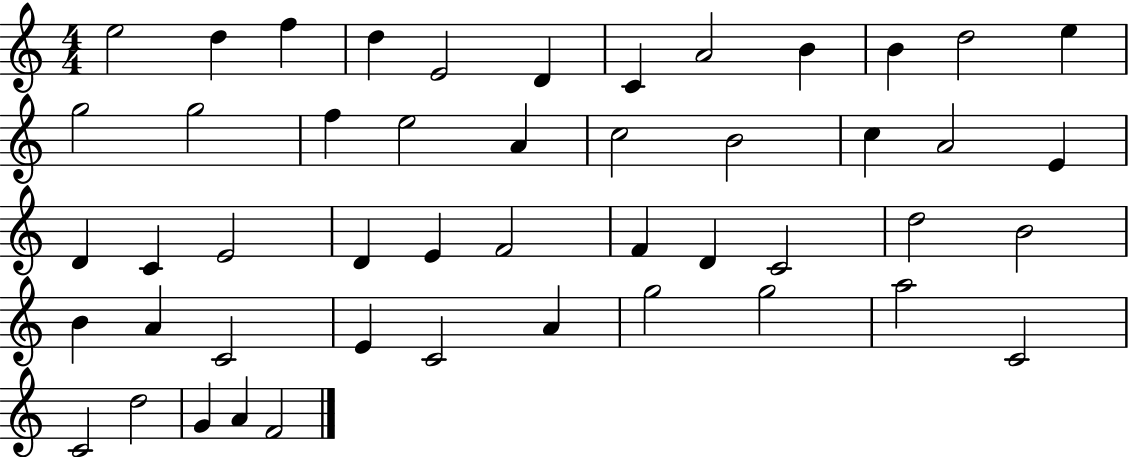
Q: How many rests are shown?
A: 0